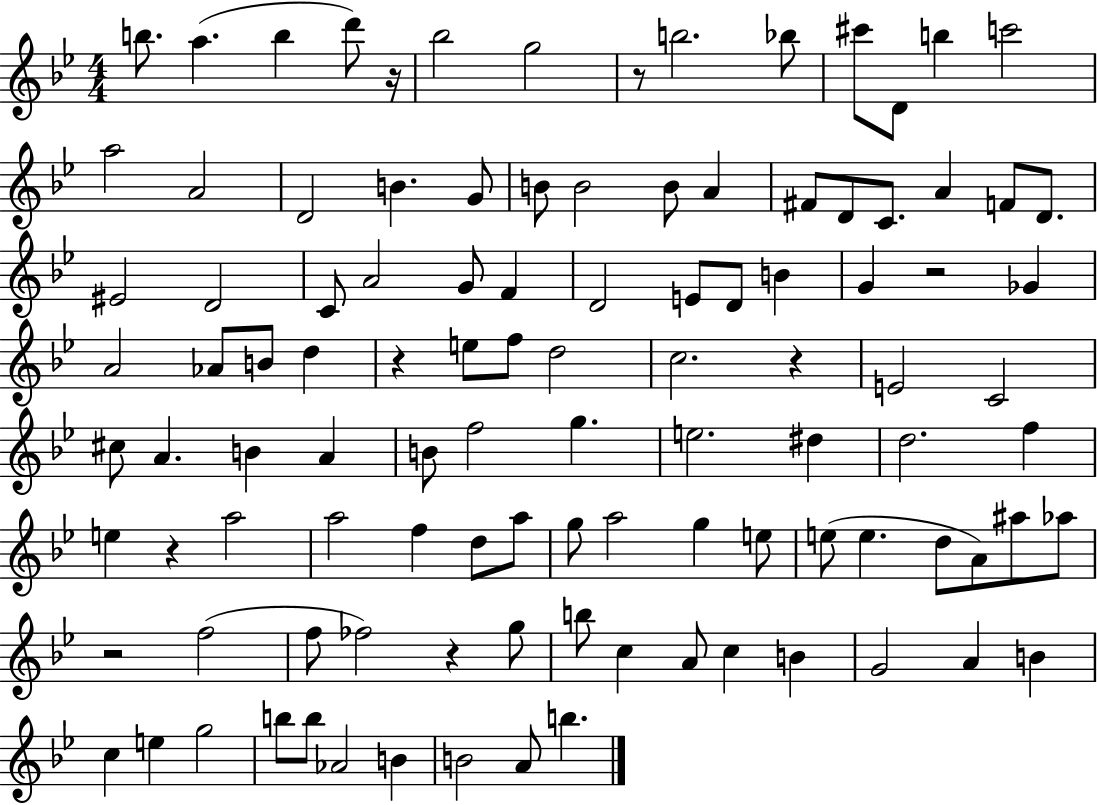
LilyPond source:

{
  \clef treble
  \numericTimeSignature
  \time 4/4
  \key bes \major
  b''8. a''4.( b''4 d'''8) r16 | bes''2 g''2 | r8 b''2. bes''8 | cis'''8 d'8 b''4 c'''2 | \break a''2 a'2 | d'2 b'4. g'8 | b'8 b'2 b'8 a'4 | fis'8 d'8 c'8. a'4 f'8 d'8. | \break eis'2 d'2 | c'8 a'2 g'8 f'4 | d'2 e'8 d'8 b'4 | g'4 r2 ges'4 | \break a'2 aes'8 b'8 d''4 | r4 e''8 f''8 d''2 | c''2. r4 | e'2 c'2 | \break cis''8 a'4. b'4 a'4 | b'8 f''2 g''4. | e''2. dis''4 | d''2. f''4 | \break e''4 r4 a''2 | a''2 f''4 d''8 a''8 | g''8 a''2 g''4 e''8 | e''8( e''4. d''8 a'8) ais''8 aes''8 | \break r2 f''2( | f''8 fes''2) r4 g''8 | b''8 c''4 a'8 c''4 b'4 | g'2 a'4 b'4 | \break c''4 e''4 g''2 | b''8 b''8 aes'2 b'4 | b'2 a'8 b''4. | \bar "|."
}